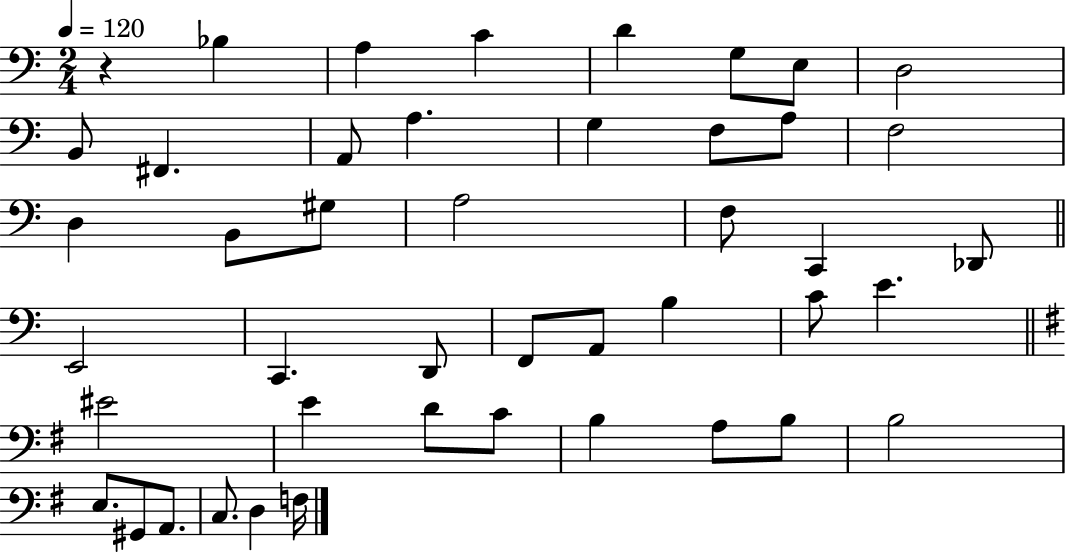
R/q Bb3/q A3/q C4/q D4/q G3/e E3/e D3/h B2/e F#2/q. A2/e A3/q. G3/q F3/e A3/e F3/h D3/q B2/e G#3/e A3/h F3/e C2/q Db2/e E2/h C2/q. D2/e F2/e A2/e B3/q C4/e E4/q. E#4/h E4/q D4/e C4/e B3/q A3/e B3/e B3/h E3/e. G#2/e A2/e. C3/e. D3/q F3/s